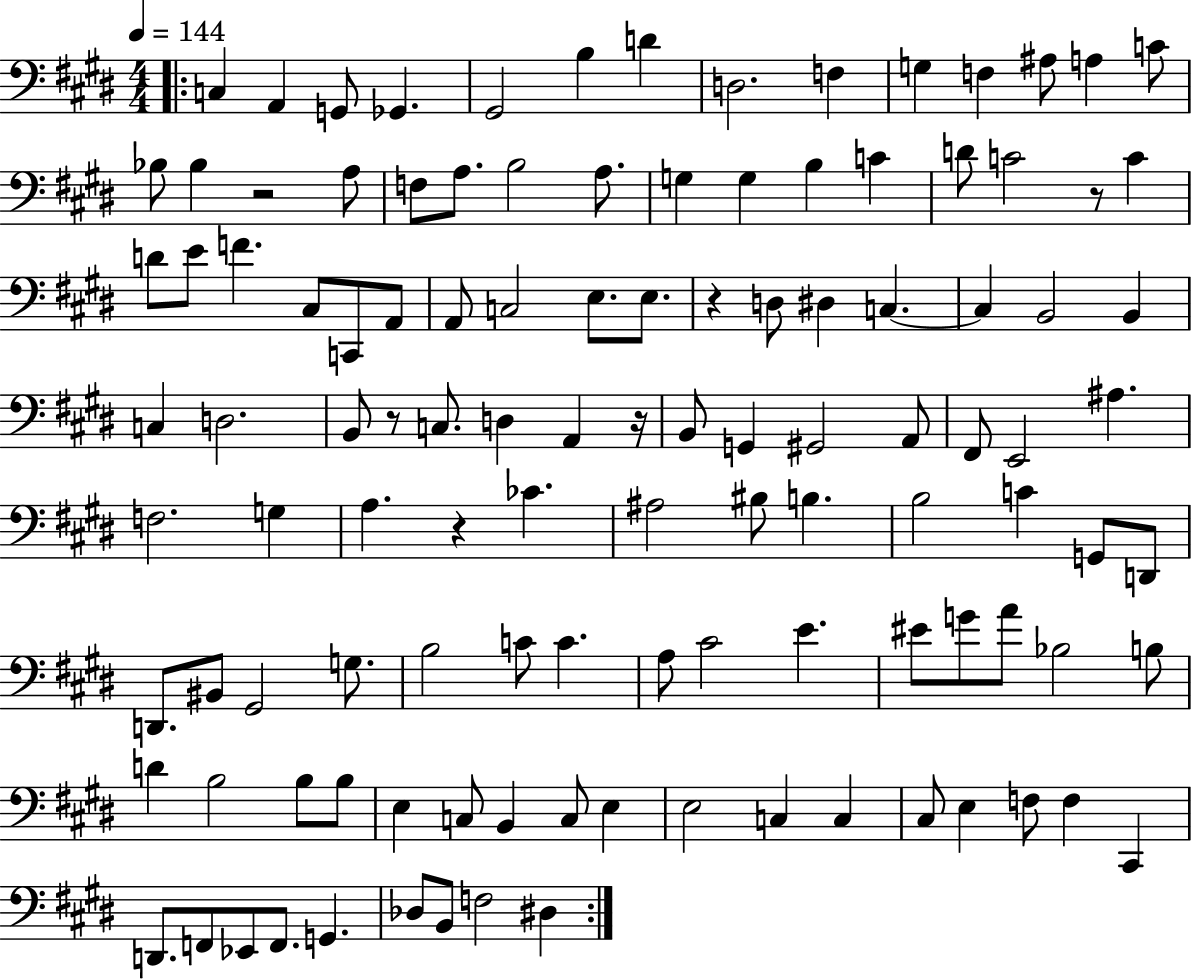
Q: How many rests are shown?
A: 6